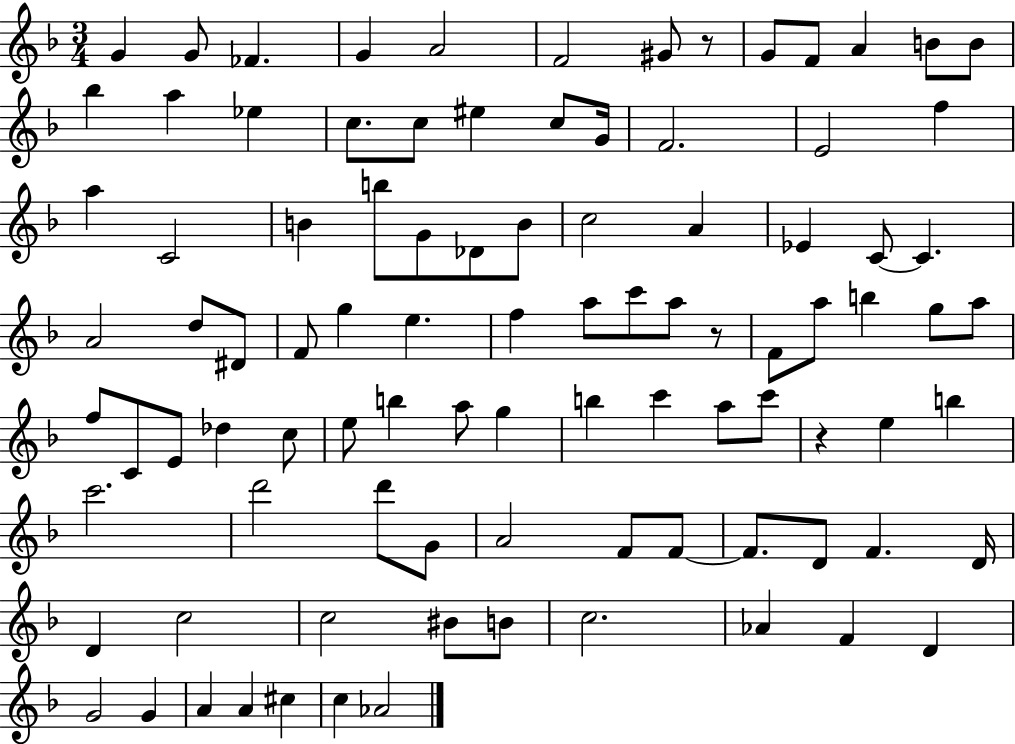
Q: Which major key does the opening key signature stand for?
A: F major